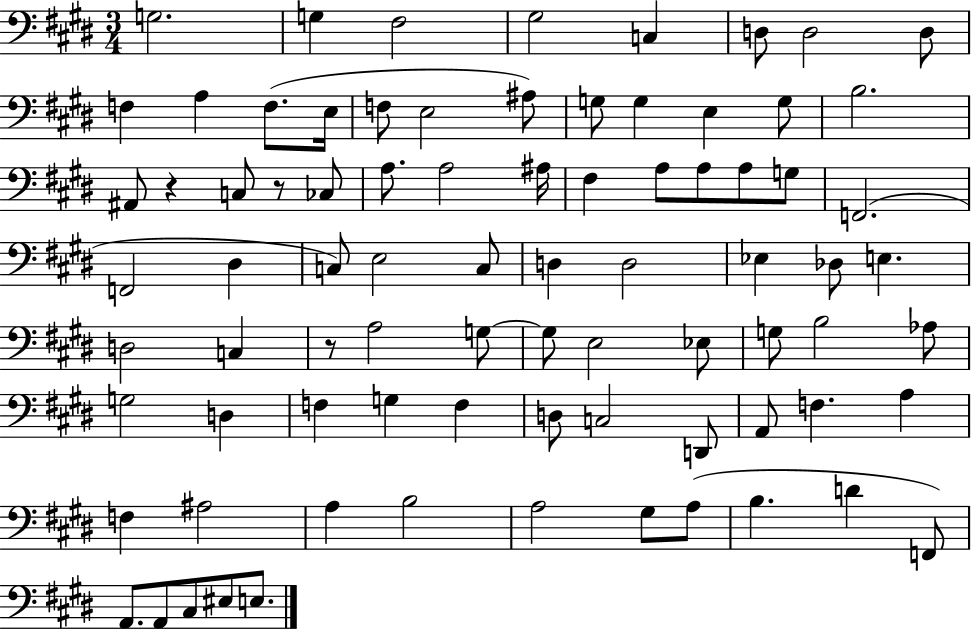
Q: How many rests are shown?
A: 3